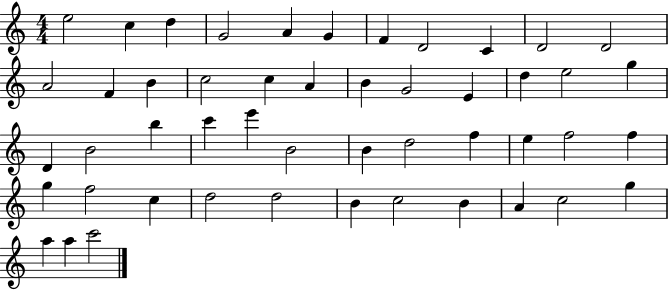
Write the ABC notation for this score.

X:1
T:
M:4/4
L:1/8
K:C
e4 c2 d2 | G4 A2 G2 | F2 D4 C2 | D4 D4 |
A4 F2 B2 | c4 c2 A2 | B2 G4 E2 | d2 e4 g2 |
D2 B4 b2 | c'2 e'2 B4 | B2 d4 f2 | e2 f4 f2 |
g2 f4 c2 | d4 d4 | B2 c4 B2 | A2 c4 g2 |
a2 a2 c'4 |]